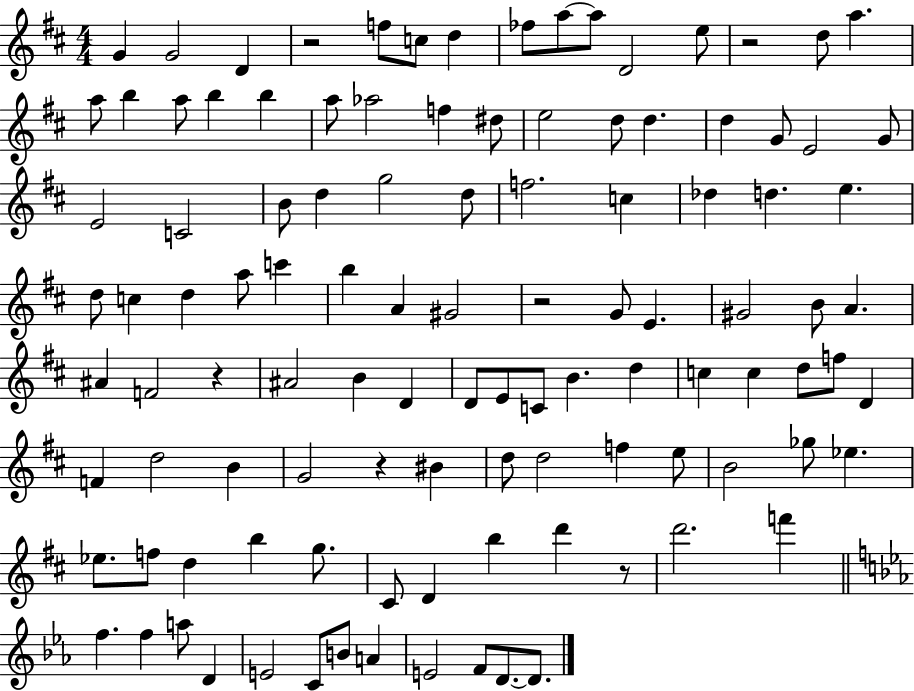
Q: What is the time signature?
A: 4/4